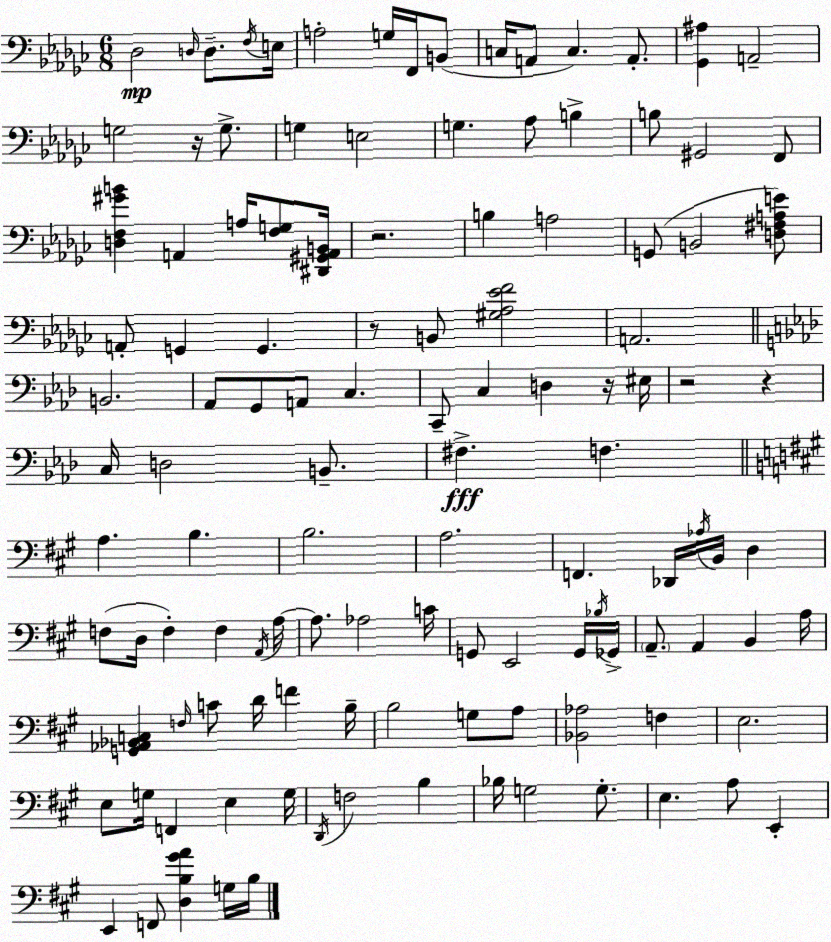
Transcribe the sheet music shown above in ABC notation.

X:1
T:
M:6/8
L:1/8
K:Ebm clef=bass
!mp!D,4 {=D,/2} !tenuto!=D,3/2 {/F,/2} =E,/2 | .=A,4 =G,/2 F,,/2 (=B,, | =C,/2 =A,, =C,3) .=A,,3/2 | [G,,^A,]2 !tenuto!=A,,4 |
=G,4 z/2 !accent!=G,3/2 | =G,2 =E,4 | =G,3 A, !accent!=B,2 | =B, ^G,,4 F,, |
[=D,F,^G=B]2 =A,,2 =A,/2 [F,=G,] [^D,,^G,,=A,,=B,,]/2 | z6 | =B,2 =A,4 | (=G,, =B,,4 [=D,^F,=A,=E]) |
.=A,, =G,,2 =G,,3 | z =B,, [^G,A,EF]4 | =A,,6 ||
K:Ab clef=bass
=B,,6 | A,, G,, =A,, C,3 | !tenuto!C,, C,2 =D,2 z/2 ^E,/2 | z4 z2 |
C,/2 =D,4 !tenuto!=B,,3/2 | !fff!!accent!^F,3 =F,3 ||
K:A clef=bass
A,3 B,3 | B,6 | A,6 | =F,,3 _D,,/2 {/_A,/2} B,,/2 =D,2 |
(=F, D,/2 .=F,2) =F,2 {/A,,/2} A,/2- | A,3/2 _A,4 =C/2 | =G,, E,,4 =G,,/2 {/_B,/2} !accent!_G,,/2 | !tenuto!A,,3/2 A,,2 B,,2 A,/2 |
[=G,,_A,,_B,,=C,]2 {=F,/2} =C D/2 =F2 !tenuto!=B,/2 | B,4 =G, A, | [_B,,_A,]4 =F,2 | E,6 |
E, =G,/2 =F,,2 E,2 =G,/2 | {/D,,/2} =F,4 B,2 | _B,/2 =G,4 .=G,3/2 | E,3 A, .E,,2 |
E,,2 =F,, [D,B,GA]2 =G,/2 B,/2 |]